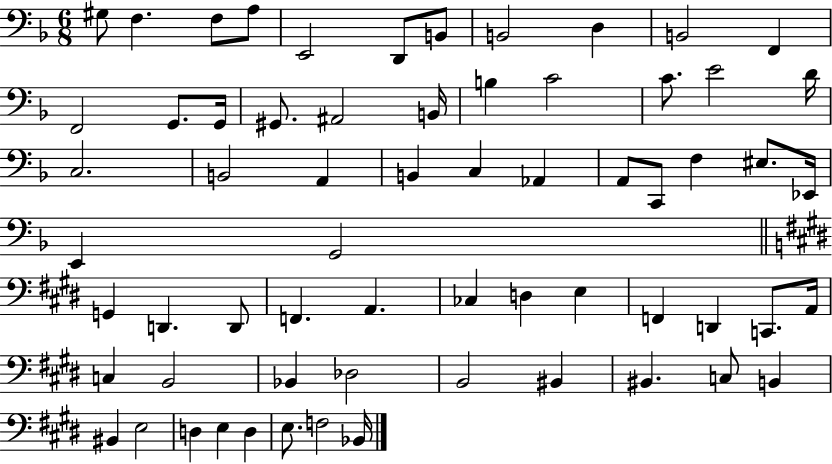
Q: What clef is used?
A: bass